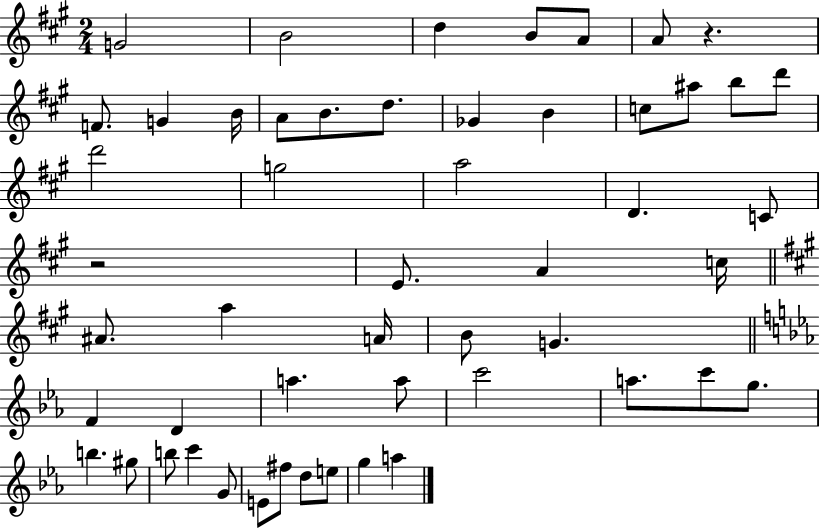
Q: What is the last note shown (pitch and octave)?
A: A5